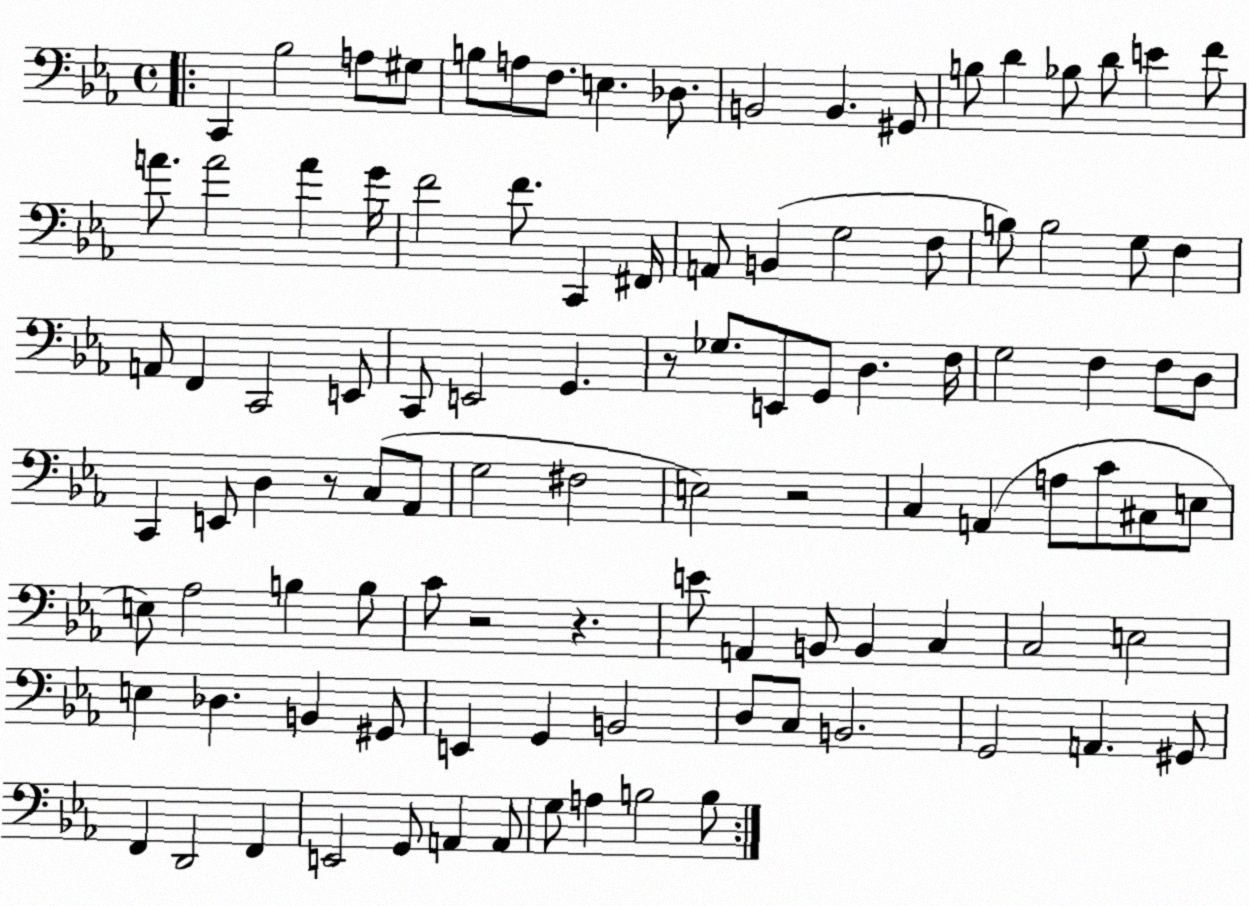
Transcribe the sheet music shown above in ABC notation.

X:1
T:
M:C
L:1/8
K:Eb clef=bass
|: C,,2 B,4 =A, ^G, | =B, =A, F,3/2 =E,3 _D,3/2 | =B,,4 =B,,3 ^G,, | =B, D2 _B, D =E2 F |
=A3/2 =A4 =A2 G/2 | F4 F3/2 C,,2 ^F,,/2 | =A,, (=B,,2 G,4 F, | =B,) =B,4 G, F,2 |
=A,, F,,2 C,,4 =E,, | C,, =E,,4 G,,3 | z _G,3/2 =E,, =G,, D,3 F,/2 | G,4 F,2 F, D, |
C,,2 =E,, D,2 z (C, A,, | G,4 ^F,4 | =E,4) z4 | C,2 (=A,,2 =A, C ^C, =E, |
=E,) A,4 =B,2 =B, | C z4 z3 | =E =A,,2 =B,, =B,,2 C,2 | C,4 =E,4 |
=E,2 _D,3 =B,,2 ^G,, | =E,,2 G,,2 =B,,4 | D, C, =B,,6 | G,,4 =A,,3 ^G,, |
F,,2 D,,4 F,,2 | =E,,4 G,, =A,,2 =A,, | G, =A,2 =B,4 =B, :|